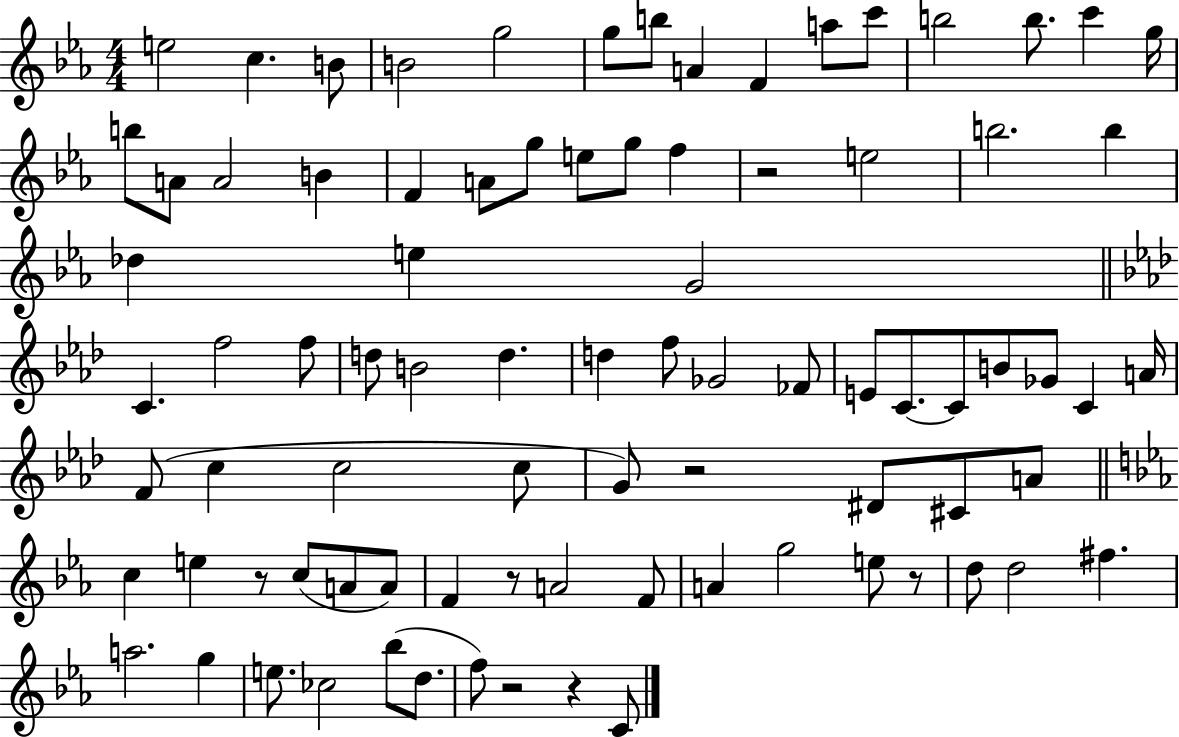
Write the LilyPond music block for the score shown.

{
  \clef treble
  \numericTimeSignature
  \time 4/4
  \key ees \major
  e''2 c''4. b'8 | b'2 g''2 | g''8 b''8 a'4 f'4 a''8 c'''8 | b''2 b''8. c'''4 g''16 | \break b''8 a'8 a'2 b'4 | f'4 a'8 g''8 e''8 g''8 f''4 | r2 e''2 | b''2. b''4 | \break des''4 e''4 g'2 | \bar "||" \break \key f \minor c'4. f''2 f''8 | d''8 b'2 d''4. | d''4 f''8 ges'2 fes'8 | e'8 c'8.~ c'8 b'8 ges'8 c'4 a'16 | \break f'8( c''4 c''2 c''8 | g'8) r2 dis'8 cis'8 a'8 | \bar "||" \break \key ees \major c''4 e''4 r8 c''8( a'8 a'8) | f'4 r8 a'2 f'8 | a'4 g''2 e''8 r8 | d''8 d''2 fis''4. | \break a''2. g''4 | e''8. ces''2 bes''8( d''8. | f''8) r2 r4 c'8 | \bar "|."
}